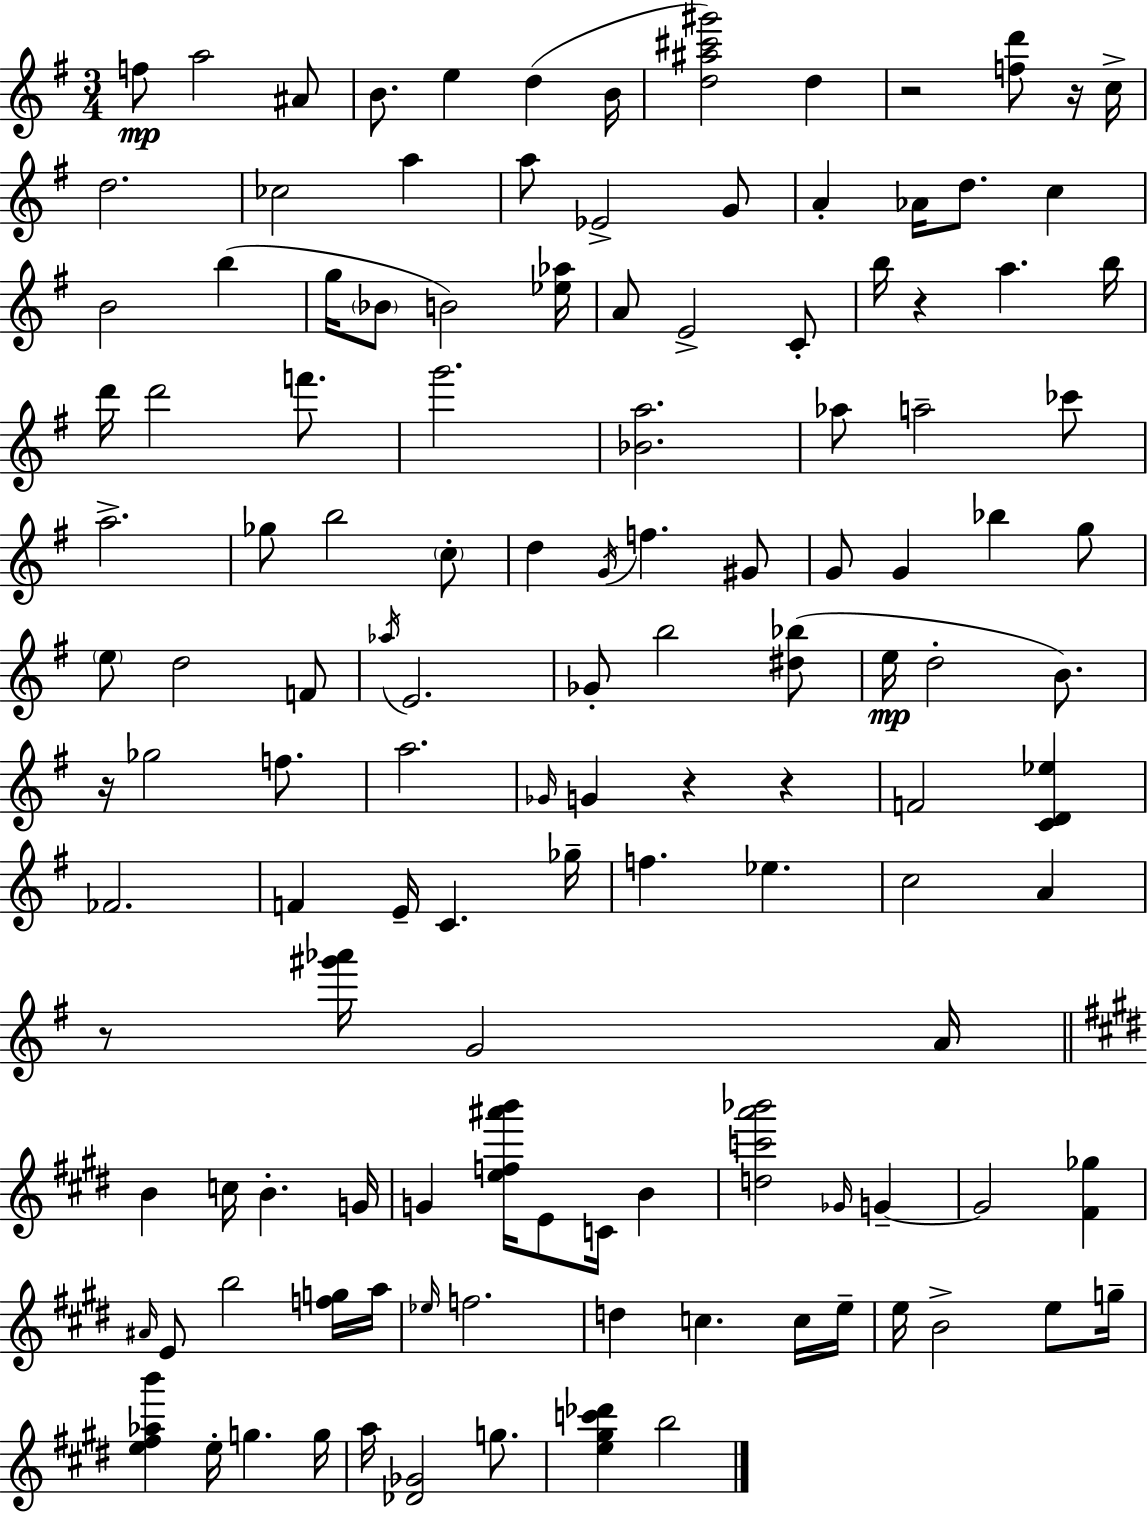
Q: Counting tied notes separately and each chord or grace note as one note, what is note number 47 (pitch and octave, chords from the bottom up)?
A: G4